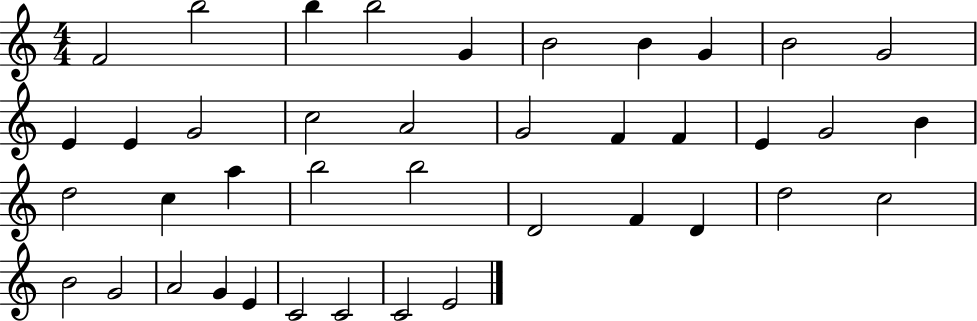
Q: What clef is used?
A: treble